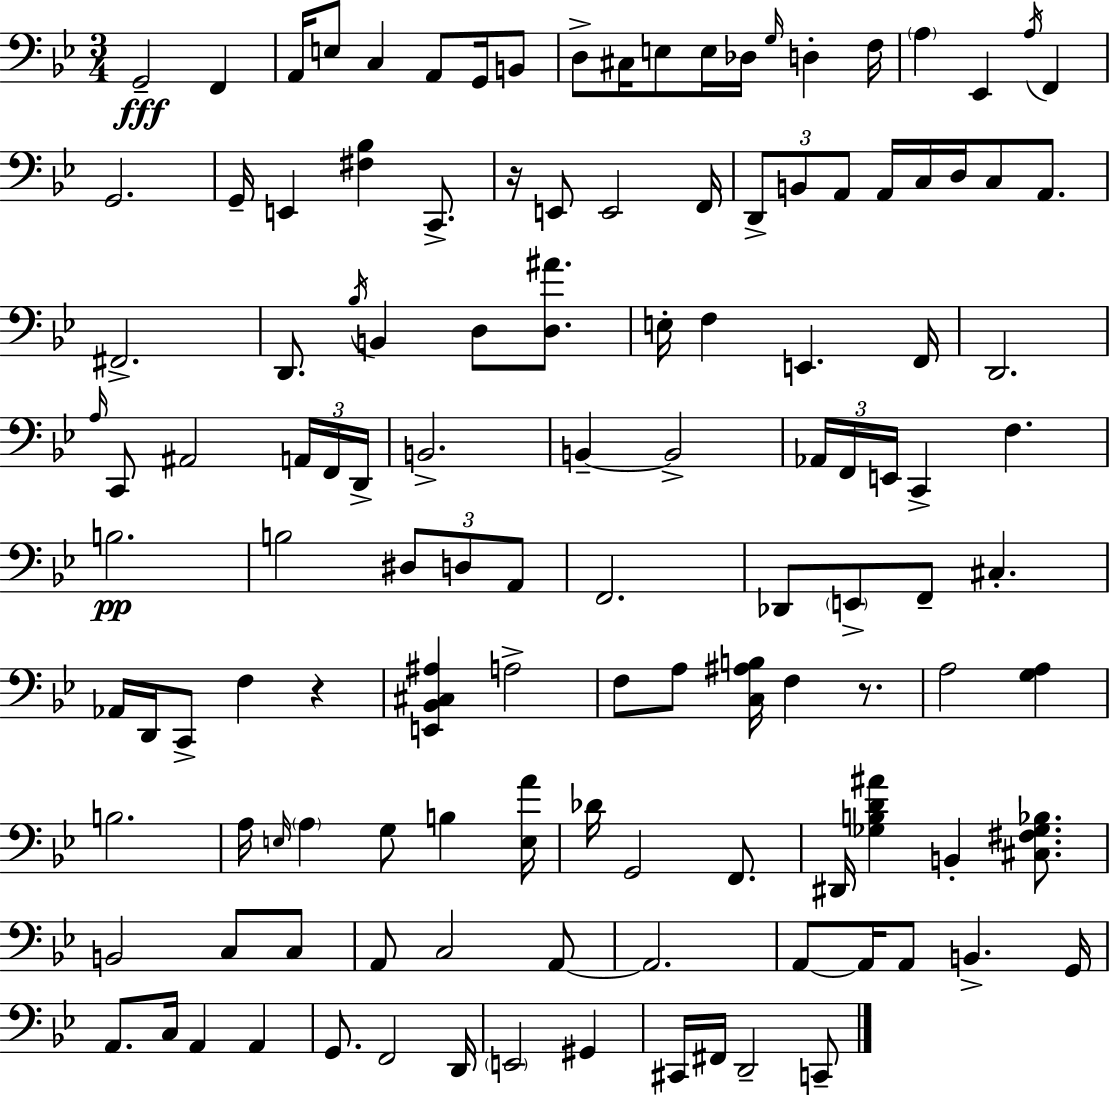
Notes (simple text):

G2/h F2/q A2/s E3/e C3/q A2/e G2/s B2/e D3/e C#3/s E3/e E3/s Db3/s {G3/s} D3/q F3/s A3/q Eb2/q {A3/s} F2/q G2/h. G2/s E2/q [F#3,Bb3]/q C2/e. R/s E2/e E2/h F2/s 3(D2/e B2/e A2/e) A2/s C3/s D3/s C3/e A2/e. F#2/h. D2/e. {Bb3/s} B2/q D3/e [D3,A#4]/e. E3/s F3/q E2/q. F2/s D2/h. {A3/s} C2/e A#2/h 3(A2/s F2/s D2/s) B2/h. B2/q B2/h 3(Ab2/s F2/s E2/s) C2/q F3/q. B3/h. B3/h 3(D#3/e D3/e A2/e) F2/h. Db2/e E2/e F2/e C#3/q. Ab2/s D2/s C2/e F3/q R/q [E2,Bb2,C#3,A#3]/q A3/h F3/e A3/e [C3,A#3,B3]/s F3/q R/e. A3/h [G3,A3]/q B3/h. A3/s {E3/s} A3/q G3/e B3/q [E3,A4]/s Db4/s G2/h F2/e. D#2/s [Gb3,B3,D4,A#4]/q B2/q [C#3,F#3,Gb3,Bb3]/e. B2/h C3/e C3/e A2/e C3/h A2/e A2/h. A2/e A2/s A2/e B2/q. G2/s A2/e. C3/s A2/q A2/q G2/e. F2/h D2/s E2/h G#2/q C#2/s F#2/s D2/h C2/e